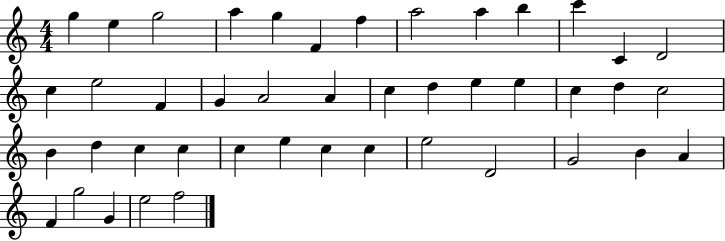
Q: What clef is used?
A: treble